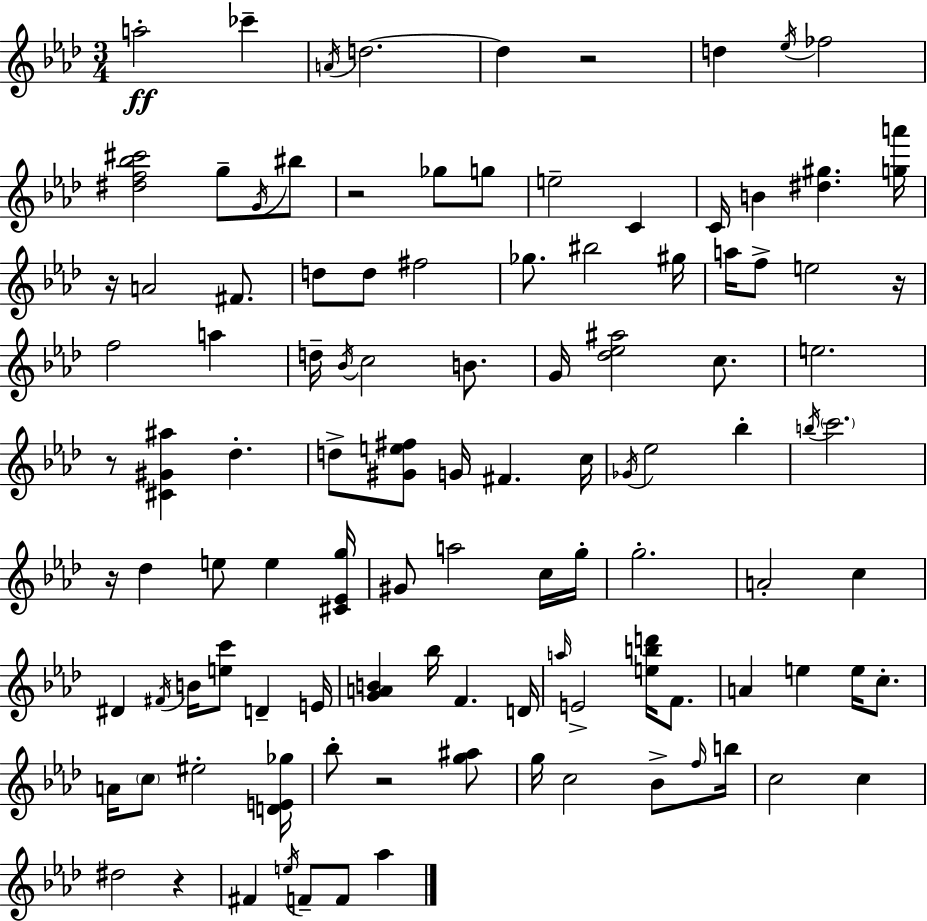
{
  \clef treble
  \numericTimeSignature
  \time 3/4
  \key f \minor
  a''2-.\ff ces'''4-- | \acciaccatura { a'16 } d''2.~ | d''4 r2 | d''4 \acciaccatura { ees''16 } fes''2 | \break <dis'' f'' bes'' cis'''>2 g''8-- \acciaccatura { g'16 } bis''8 | r2 ges''8 g''8 | e''2-- c'4 | c'16 b'4 <dis'' gis''>4. <g'' a'''>16 | \break r16 a'2 fis'8. | d''8 d''8 fis''2 | ges''8. bis''2 gis''16 | a''16 f''8-> e''2 r16 | \break f''2 a''4 | d''16-- \acciaccatura { bes'16 } c''2 b'8. | g'16 <des'' ees'' ais''>2 c''8. | e''2. | \break r8 <cis' gis' ais''>4 des''4.-. | d''8-> <gis' e'' fis''>8 g'16 fis'4. c''16 | \acciaccatura { ges'16 } ees''2 bes''4-. | \acciaccatura { b''16 } \parenthesize c'''2. | \break r16 des''4 e''8 e''4 <cis' ees' g''>16 | gis'8 a''2 c''16 g''16-. | g''2.-. | a'2-. c''4 | \break dis'4 \acciaccatura { fis'16 } b'16 <e'' c'''>8 d'4-- e'16 | <g' a' b'>4 bes''16 f'4. d'16 | \grace { a''16 } e'2-> <e'' b'' d'''>16 f'8. | a'4 e''4 e''16 c''8.-. | \break a'16 \parenthesize c''8 eis''2-. <d' e' ges''>16 | bes''8-. r2 <g'' ais''>8 | g''16 c''2 bes'8-> \grace { f''16 } b''16 | c''2 c''4 | \break dis''2 r4 | fis'4 \acciaccatura { e''16 } f'8-- f'8 aes''4 | \bar "|."
}